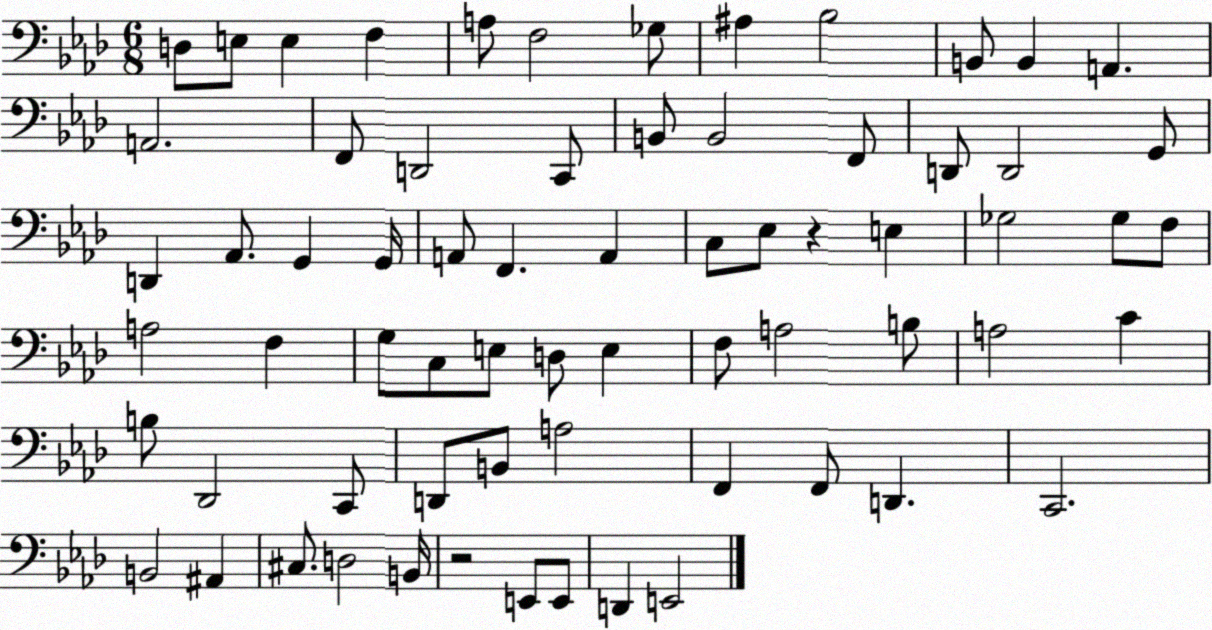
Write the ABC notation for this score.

X:1
T:
M:6/8
L:1/8
K:Ab clef=bass
=D, =E, =E,2 F,2 | =A, F,4 _G, | ^A,2 B,4 | =B,, =B,,2 =A,,3 |
=A,,6 | F,, =D,,4 C,, | =B,, =B,,4 F,, | =D,, =D,,4 G,, |
=D,,2 A,,3/2 G,,2 G,,/2 | =A,, F,,3 =A,,2 | C, E, z2 =E,2 | _G,4 _G, F, |
=A,4 F,2 | G, C, =E, =D, =E,2 | F, =A,4 =B, | =A,4 C2 |
=B, D,,4 C,, | =D,, =B,, =A,4 | F,,2 F,, =D,,3 | C,,6 |
=B,,4 ^A,,2 | ^C,3/2 =D,4 =B,,/2 | z4 =E,, =E,, | =D,,2 =E,,4 |]